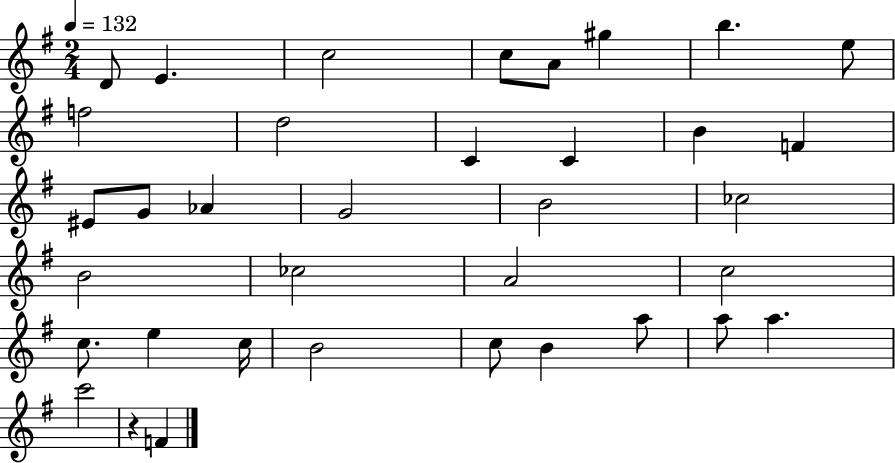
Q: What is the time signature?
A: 2/4